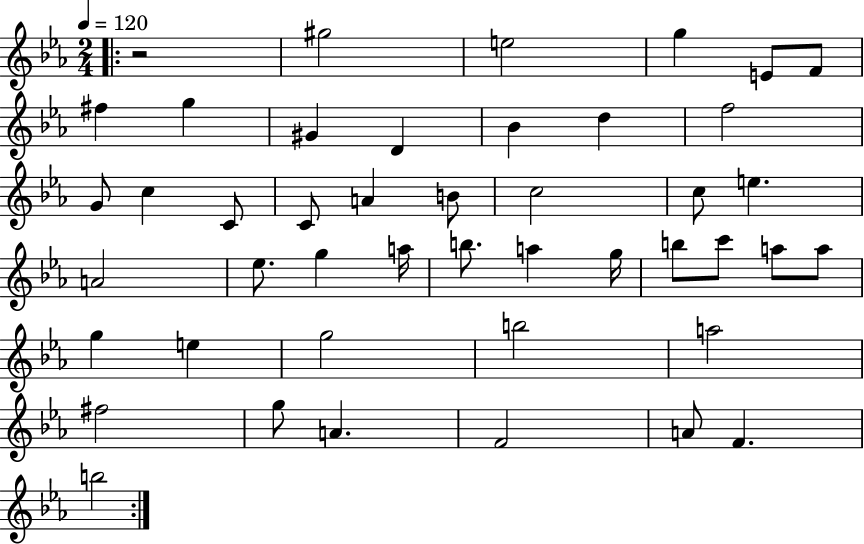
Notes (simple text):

R/h G#5/h E5/h G5/q E4/e F4/e F#5/q G5/q G#4/q D4/q Bb4/q D5/q F5/h G4/e C5/q C4/e C4/e A4/q B4/e C5/h C5/e E5/q. A4/h Eb5/e. G5/q A5/s B5/e. A5/q G5/s B5/e C6/e A5/e A5/e G5/q E5/q G5/h B5/h A5/h F#5/h G5/e A4/q. F4/h A4/e F4/q. B5/h